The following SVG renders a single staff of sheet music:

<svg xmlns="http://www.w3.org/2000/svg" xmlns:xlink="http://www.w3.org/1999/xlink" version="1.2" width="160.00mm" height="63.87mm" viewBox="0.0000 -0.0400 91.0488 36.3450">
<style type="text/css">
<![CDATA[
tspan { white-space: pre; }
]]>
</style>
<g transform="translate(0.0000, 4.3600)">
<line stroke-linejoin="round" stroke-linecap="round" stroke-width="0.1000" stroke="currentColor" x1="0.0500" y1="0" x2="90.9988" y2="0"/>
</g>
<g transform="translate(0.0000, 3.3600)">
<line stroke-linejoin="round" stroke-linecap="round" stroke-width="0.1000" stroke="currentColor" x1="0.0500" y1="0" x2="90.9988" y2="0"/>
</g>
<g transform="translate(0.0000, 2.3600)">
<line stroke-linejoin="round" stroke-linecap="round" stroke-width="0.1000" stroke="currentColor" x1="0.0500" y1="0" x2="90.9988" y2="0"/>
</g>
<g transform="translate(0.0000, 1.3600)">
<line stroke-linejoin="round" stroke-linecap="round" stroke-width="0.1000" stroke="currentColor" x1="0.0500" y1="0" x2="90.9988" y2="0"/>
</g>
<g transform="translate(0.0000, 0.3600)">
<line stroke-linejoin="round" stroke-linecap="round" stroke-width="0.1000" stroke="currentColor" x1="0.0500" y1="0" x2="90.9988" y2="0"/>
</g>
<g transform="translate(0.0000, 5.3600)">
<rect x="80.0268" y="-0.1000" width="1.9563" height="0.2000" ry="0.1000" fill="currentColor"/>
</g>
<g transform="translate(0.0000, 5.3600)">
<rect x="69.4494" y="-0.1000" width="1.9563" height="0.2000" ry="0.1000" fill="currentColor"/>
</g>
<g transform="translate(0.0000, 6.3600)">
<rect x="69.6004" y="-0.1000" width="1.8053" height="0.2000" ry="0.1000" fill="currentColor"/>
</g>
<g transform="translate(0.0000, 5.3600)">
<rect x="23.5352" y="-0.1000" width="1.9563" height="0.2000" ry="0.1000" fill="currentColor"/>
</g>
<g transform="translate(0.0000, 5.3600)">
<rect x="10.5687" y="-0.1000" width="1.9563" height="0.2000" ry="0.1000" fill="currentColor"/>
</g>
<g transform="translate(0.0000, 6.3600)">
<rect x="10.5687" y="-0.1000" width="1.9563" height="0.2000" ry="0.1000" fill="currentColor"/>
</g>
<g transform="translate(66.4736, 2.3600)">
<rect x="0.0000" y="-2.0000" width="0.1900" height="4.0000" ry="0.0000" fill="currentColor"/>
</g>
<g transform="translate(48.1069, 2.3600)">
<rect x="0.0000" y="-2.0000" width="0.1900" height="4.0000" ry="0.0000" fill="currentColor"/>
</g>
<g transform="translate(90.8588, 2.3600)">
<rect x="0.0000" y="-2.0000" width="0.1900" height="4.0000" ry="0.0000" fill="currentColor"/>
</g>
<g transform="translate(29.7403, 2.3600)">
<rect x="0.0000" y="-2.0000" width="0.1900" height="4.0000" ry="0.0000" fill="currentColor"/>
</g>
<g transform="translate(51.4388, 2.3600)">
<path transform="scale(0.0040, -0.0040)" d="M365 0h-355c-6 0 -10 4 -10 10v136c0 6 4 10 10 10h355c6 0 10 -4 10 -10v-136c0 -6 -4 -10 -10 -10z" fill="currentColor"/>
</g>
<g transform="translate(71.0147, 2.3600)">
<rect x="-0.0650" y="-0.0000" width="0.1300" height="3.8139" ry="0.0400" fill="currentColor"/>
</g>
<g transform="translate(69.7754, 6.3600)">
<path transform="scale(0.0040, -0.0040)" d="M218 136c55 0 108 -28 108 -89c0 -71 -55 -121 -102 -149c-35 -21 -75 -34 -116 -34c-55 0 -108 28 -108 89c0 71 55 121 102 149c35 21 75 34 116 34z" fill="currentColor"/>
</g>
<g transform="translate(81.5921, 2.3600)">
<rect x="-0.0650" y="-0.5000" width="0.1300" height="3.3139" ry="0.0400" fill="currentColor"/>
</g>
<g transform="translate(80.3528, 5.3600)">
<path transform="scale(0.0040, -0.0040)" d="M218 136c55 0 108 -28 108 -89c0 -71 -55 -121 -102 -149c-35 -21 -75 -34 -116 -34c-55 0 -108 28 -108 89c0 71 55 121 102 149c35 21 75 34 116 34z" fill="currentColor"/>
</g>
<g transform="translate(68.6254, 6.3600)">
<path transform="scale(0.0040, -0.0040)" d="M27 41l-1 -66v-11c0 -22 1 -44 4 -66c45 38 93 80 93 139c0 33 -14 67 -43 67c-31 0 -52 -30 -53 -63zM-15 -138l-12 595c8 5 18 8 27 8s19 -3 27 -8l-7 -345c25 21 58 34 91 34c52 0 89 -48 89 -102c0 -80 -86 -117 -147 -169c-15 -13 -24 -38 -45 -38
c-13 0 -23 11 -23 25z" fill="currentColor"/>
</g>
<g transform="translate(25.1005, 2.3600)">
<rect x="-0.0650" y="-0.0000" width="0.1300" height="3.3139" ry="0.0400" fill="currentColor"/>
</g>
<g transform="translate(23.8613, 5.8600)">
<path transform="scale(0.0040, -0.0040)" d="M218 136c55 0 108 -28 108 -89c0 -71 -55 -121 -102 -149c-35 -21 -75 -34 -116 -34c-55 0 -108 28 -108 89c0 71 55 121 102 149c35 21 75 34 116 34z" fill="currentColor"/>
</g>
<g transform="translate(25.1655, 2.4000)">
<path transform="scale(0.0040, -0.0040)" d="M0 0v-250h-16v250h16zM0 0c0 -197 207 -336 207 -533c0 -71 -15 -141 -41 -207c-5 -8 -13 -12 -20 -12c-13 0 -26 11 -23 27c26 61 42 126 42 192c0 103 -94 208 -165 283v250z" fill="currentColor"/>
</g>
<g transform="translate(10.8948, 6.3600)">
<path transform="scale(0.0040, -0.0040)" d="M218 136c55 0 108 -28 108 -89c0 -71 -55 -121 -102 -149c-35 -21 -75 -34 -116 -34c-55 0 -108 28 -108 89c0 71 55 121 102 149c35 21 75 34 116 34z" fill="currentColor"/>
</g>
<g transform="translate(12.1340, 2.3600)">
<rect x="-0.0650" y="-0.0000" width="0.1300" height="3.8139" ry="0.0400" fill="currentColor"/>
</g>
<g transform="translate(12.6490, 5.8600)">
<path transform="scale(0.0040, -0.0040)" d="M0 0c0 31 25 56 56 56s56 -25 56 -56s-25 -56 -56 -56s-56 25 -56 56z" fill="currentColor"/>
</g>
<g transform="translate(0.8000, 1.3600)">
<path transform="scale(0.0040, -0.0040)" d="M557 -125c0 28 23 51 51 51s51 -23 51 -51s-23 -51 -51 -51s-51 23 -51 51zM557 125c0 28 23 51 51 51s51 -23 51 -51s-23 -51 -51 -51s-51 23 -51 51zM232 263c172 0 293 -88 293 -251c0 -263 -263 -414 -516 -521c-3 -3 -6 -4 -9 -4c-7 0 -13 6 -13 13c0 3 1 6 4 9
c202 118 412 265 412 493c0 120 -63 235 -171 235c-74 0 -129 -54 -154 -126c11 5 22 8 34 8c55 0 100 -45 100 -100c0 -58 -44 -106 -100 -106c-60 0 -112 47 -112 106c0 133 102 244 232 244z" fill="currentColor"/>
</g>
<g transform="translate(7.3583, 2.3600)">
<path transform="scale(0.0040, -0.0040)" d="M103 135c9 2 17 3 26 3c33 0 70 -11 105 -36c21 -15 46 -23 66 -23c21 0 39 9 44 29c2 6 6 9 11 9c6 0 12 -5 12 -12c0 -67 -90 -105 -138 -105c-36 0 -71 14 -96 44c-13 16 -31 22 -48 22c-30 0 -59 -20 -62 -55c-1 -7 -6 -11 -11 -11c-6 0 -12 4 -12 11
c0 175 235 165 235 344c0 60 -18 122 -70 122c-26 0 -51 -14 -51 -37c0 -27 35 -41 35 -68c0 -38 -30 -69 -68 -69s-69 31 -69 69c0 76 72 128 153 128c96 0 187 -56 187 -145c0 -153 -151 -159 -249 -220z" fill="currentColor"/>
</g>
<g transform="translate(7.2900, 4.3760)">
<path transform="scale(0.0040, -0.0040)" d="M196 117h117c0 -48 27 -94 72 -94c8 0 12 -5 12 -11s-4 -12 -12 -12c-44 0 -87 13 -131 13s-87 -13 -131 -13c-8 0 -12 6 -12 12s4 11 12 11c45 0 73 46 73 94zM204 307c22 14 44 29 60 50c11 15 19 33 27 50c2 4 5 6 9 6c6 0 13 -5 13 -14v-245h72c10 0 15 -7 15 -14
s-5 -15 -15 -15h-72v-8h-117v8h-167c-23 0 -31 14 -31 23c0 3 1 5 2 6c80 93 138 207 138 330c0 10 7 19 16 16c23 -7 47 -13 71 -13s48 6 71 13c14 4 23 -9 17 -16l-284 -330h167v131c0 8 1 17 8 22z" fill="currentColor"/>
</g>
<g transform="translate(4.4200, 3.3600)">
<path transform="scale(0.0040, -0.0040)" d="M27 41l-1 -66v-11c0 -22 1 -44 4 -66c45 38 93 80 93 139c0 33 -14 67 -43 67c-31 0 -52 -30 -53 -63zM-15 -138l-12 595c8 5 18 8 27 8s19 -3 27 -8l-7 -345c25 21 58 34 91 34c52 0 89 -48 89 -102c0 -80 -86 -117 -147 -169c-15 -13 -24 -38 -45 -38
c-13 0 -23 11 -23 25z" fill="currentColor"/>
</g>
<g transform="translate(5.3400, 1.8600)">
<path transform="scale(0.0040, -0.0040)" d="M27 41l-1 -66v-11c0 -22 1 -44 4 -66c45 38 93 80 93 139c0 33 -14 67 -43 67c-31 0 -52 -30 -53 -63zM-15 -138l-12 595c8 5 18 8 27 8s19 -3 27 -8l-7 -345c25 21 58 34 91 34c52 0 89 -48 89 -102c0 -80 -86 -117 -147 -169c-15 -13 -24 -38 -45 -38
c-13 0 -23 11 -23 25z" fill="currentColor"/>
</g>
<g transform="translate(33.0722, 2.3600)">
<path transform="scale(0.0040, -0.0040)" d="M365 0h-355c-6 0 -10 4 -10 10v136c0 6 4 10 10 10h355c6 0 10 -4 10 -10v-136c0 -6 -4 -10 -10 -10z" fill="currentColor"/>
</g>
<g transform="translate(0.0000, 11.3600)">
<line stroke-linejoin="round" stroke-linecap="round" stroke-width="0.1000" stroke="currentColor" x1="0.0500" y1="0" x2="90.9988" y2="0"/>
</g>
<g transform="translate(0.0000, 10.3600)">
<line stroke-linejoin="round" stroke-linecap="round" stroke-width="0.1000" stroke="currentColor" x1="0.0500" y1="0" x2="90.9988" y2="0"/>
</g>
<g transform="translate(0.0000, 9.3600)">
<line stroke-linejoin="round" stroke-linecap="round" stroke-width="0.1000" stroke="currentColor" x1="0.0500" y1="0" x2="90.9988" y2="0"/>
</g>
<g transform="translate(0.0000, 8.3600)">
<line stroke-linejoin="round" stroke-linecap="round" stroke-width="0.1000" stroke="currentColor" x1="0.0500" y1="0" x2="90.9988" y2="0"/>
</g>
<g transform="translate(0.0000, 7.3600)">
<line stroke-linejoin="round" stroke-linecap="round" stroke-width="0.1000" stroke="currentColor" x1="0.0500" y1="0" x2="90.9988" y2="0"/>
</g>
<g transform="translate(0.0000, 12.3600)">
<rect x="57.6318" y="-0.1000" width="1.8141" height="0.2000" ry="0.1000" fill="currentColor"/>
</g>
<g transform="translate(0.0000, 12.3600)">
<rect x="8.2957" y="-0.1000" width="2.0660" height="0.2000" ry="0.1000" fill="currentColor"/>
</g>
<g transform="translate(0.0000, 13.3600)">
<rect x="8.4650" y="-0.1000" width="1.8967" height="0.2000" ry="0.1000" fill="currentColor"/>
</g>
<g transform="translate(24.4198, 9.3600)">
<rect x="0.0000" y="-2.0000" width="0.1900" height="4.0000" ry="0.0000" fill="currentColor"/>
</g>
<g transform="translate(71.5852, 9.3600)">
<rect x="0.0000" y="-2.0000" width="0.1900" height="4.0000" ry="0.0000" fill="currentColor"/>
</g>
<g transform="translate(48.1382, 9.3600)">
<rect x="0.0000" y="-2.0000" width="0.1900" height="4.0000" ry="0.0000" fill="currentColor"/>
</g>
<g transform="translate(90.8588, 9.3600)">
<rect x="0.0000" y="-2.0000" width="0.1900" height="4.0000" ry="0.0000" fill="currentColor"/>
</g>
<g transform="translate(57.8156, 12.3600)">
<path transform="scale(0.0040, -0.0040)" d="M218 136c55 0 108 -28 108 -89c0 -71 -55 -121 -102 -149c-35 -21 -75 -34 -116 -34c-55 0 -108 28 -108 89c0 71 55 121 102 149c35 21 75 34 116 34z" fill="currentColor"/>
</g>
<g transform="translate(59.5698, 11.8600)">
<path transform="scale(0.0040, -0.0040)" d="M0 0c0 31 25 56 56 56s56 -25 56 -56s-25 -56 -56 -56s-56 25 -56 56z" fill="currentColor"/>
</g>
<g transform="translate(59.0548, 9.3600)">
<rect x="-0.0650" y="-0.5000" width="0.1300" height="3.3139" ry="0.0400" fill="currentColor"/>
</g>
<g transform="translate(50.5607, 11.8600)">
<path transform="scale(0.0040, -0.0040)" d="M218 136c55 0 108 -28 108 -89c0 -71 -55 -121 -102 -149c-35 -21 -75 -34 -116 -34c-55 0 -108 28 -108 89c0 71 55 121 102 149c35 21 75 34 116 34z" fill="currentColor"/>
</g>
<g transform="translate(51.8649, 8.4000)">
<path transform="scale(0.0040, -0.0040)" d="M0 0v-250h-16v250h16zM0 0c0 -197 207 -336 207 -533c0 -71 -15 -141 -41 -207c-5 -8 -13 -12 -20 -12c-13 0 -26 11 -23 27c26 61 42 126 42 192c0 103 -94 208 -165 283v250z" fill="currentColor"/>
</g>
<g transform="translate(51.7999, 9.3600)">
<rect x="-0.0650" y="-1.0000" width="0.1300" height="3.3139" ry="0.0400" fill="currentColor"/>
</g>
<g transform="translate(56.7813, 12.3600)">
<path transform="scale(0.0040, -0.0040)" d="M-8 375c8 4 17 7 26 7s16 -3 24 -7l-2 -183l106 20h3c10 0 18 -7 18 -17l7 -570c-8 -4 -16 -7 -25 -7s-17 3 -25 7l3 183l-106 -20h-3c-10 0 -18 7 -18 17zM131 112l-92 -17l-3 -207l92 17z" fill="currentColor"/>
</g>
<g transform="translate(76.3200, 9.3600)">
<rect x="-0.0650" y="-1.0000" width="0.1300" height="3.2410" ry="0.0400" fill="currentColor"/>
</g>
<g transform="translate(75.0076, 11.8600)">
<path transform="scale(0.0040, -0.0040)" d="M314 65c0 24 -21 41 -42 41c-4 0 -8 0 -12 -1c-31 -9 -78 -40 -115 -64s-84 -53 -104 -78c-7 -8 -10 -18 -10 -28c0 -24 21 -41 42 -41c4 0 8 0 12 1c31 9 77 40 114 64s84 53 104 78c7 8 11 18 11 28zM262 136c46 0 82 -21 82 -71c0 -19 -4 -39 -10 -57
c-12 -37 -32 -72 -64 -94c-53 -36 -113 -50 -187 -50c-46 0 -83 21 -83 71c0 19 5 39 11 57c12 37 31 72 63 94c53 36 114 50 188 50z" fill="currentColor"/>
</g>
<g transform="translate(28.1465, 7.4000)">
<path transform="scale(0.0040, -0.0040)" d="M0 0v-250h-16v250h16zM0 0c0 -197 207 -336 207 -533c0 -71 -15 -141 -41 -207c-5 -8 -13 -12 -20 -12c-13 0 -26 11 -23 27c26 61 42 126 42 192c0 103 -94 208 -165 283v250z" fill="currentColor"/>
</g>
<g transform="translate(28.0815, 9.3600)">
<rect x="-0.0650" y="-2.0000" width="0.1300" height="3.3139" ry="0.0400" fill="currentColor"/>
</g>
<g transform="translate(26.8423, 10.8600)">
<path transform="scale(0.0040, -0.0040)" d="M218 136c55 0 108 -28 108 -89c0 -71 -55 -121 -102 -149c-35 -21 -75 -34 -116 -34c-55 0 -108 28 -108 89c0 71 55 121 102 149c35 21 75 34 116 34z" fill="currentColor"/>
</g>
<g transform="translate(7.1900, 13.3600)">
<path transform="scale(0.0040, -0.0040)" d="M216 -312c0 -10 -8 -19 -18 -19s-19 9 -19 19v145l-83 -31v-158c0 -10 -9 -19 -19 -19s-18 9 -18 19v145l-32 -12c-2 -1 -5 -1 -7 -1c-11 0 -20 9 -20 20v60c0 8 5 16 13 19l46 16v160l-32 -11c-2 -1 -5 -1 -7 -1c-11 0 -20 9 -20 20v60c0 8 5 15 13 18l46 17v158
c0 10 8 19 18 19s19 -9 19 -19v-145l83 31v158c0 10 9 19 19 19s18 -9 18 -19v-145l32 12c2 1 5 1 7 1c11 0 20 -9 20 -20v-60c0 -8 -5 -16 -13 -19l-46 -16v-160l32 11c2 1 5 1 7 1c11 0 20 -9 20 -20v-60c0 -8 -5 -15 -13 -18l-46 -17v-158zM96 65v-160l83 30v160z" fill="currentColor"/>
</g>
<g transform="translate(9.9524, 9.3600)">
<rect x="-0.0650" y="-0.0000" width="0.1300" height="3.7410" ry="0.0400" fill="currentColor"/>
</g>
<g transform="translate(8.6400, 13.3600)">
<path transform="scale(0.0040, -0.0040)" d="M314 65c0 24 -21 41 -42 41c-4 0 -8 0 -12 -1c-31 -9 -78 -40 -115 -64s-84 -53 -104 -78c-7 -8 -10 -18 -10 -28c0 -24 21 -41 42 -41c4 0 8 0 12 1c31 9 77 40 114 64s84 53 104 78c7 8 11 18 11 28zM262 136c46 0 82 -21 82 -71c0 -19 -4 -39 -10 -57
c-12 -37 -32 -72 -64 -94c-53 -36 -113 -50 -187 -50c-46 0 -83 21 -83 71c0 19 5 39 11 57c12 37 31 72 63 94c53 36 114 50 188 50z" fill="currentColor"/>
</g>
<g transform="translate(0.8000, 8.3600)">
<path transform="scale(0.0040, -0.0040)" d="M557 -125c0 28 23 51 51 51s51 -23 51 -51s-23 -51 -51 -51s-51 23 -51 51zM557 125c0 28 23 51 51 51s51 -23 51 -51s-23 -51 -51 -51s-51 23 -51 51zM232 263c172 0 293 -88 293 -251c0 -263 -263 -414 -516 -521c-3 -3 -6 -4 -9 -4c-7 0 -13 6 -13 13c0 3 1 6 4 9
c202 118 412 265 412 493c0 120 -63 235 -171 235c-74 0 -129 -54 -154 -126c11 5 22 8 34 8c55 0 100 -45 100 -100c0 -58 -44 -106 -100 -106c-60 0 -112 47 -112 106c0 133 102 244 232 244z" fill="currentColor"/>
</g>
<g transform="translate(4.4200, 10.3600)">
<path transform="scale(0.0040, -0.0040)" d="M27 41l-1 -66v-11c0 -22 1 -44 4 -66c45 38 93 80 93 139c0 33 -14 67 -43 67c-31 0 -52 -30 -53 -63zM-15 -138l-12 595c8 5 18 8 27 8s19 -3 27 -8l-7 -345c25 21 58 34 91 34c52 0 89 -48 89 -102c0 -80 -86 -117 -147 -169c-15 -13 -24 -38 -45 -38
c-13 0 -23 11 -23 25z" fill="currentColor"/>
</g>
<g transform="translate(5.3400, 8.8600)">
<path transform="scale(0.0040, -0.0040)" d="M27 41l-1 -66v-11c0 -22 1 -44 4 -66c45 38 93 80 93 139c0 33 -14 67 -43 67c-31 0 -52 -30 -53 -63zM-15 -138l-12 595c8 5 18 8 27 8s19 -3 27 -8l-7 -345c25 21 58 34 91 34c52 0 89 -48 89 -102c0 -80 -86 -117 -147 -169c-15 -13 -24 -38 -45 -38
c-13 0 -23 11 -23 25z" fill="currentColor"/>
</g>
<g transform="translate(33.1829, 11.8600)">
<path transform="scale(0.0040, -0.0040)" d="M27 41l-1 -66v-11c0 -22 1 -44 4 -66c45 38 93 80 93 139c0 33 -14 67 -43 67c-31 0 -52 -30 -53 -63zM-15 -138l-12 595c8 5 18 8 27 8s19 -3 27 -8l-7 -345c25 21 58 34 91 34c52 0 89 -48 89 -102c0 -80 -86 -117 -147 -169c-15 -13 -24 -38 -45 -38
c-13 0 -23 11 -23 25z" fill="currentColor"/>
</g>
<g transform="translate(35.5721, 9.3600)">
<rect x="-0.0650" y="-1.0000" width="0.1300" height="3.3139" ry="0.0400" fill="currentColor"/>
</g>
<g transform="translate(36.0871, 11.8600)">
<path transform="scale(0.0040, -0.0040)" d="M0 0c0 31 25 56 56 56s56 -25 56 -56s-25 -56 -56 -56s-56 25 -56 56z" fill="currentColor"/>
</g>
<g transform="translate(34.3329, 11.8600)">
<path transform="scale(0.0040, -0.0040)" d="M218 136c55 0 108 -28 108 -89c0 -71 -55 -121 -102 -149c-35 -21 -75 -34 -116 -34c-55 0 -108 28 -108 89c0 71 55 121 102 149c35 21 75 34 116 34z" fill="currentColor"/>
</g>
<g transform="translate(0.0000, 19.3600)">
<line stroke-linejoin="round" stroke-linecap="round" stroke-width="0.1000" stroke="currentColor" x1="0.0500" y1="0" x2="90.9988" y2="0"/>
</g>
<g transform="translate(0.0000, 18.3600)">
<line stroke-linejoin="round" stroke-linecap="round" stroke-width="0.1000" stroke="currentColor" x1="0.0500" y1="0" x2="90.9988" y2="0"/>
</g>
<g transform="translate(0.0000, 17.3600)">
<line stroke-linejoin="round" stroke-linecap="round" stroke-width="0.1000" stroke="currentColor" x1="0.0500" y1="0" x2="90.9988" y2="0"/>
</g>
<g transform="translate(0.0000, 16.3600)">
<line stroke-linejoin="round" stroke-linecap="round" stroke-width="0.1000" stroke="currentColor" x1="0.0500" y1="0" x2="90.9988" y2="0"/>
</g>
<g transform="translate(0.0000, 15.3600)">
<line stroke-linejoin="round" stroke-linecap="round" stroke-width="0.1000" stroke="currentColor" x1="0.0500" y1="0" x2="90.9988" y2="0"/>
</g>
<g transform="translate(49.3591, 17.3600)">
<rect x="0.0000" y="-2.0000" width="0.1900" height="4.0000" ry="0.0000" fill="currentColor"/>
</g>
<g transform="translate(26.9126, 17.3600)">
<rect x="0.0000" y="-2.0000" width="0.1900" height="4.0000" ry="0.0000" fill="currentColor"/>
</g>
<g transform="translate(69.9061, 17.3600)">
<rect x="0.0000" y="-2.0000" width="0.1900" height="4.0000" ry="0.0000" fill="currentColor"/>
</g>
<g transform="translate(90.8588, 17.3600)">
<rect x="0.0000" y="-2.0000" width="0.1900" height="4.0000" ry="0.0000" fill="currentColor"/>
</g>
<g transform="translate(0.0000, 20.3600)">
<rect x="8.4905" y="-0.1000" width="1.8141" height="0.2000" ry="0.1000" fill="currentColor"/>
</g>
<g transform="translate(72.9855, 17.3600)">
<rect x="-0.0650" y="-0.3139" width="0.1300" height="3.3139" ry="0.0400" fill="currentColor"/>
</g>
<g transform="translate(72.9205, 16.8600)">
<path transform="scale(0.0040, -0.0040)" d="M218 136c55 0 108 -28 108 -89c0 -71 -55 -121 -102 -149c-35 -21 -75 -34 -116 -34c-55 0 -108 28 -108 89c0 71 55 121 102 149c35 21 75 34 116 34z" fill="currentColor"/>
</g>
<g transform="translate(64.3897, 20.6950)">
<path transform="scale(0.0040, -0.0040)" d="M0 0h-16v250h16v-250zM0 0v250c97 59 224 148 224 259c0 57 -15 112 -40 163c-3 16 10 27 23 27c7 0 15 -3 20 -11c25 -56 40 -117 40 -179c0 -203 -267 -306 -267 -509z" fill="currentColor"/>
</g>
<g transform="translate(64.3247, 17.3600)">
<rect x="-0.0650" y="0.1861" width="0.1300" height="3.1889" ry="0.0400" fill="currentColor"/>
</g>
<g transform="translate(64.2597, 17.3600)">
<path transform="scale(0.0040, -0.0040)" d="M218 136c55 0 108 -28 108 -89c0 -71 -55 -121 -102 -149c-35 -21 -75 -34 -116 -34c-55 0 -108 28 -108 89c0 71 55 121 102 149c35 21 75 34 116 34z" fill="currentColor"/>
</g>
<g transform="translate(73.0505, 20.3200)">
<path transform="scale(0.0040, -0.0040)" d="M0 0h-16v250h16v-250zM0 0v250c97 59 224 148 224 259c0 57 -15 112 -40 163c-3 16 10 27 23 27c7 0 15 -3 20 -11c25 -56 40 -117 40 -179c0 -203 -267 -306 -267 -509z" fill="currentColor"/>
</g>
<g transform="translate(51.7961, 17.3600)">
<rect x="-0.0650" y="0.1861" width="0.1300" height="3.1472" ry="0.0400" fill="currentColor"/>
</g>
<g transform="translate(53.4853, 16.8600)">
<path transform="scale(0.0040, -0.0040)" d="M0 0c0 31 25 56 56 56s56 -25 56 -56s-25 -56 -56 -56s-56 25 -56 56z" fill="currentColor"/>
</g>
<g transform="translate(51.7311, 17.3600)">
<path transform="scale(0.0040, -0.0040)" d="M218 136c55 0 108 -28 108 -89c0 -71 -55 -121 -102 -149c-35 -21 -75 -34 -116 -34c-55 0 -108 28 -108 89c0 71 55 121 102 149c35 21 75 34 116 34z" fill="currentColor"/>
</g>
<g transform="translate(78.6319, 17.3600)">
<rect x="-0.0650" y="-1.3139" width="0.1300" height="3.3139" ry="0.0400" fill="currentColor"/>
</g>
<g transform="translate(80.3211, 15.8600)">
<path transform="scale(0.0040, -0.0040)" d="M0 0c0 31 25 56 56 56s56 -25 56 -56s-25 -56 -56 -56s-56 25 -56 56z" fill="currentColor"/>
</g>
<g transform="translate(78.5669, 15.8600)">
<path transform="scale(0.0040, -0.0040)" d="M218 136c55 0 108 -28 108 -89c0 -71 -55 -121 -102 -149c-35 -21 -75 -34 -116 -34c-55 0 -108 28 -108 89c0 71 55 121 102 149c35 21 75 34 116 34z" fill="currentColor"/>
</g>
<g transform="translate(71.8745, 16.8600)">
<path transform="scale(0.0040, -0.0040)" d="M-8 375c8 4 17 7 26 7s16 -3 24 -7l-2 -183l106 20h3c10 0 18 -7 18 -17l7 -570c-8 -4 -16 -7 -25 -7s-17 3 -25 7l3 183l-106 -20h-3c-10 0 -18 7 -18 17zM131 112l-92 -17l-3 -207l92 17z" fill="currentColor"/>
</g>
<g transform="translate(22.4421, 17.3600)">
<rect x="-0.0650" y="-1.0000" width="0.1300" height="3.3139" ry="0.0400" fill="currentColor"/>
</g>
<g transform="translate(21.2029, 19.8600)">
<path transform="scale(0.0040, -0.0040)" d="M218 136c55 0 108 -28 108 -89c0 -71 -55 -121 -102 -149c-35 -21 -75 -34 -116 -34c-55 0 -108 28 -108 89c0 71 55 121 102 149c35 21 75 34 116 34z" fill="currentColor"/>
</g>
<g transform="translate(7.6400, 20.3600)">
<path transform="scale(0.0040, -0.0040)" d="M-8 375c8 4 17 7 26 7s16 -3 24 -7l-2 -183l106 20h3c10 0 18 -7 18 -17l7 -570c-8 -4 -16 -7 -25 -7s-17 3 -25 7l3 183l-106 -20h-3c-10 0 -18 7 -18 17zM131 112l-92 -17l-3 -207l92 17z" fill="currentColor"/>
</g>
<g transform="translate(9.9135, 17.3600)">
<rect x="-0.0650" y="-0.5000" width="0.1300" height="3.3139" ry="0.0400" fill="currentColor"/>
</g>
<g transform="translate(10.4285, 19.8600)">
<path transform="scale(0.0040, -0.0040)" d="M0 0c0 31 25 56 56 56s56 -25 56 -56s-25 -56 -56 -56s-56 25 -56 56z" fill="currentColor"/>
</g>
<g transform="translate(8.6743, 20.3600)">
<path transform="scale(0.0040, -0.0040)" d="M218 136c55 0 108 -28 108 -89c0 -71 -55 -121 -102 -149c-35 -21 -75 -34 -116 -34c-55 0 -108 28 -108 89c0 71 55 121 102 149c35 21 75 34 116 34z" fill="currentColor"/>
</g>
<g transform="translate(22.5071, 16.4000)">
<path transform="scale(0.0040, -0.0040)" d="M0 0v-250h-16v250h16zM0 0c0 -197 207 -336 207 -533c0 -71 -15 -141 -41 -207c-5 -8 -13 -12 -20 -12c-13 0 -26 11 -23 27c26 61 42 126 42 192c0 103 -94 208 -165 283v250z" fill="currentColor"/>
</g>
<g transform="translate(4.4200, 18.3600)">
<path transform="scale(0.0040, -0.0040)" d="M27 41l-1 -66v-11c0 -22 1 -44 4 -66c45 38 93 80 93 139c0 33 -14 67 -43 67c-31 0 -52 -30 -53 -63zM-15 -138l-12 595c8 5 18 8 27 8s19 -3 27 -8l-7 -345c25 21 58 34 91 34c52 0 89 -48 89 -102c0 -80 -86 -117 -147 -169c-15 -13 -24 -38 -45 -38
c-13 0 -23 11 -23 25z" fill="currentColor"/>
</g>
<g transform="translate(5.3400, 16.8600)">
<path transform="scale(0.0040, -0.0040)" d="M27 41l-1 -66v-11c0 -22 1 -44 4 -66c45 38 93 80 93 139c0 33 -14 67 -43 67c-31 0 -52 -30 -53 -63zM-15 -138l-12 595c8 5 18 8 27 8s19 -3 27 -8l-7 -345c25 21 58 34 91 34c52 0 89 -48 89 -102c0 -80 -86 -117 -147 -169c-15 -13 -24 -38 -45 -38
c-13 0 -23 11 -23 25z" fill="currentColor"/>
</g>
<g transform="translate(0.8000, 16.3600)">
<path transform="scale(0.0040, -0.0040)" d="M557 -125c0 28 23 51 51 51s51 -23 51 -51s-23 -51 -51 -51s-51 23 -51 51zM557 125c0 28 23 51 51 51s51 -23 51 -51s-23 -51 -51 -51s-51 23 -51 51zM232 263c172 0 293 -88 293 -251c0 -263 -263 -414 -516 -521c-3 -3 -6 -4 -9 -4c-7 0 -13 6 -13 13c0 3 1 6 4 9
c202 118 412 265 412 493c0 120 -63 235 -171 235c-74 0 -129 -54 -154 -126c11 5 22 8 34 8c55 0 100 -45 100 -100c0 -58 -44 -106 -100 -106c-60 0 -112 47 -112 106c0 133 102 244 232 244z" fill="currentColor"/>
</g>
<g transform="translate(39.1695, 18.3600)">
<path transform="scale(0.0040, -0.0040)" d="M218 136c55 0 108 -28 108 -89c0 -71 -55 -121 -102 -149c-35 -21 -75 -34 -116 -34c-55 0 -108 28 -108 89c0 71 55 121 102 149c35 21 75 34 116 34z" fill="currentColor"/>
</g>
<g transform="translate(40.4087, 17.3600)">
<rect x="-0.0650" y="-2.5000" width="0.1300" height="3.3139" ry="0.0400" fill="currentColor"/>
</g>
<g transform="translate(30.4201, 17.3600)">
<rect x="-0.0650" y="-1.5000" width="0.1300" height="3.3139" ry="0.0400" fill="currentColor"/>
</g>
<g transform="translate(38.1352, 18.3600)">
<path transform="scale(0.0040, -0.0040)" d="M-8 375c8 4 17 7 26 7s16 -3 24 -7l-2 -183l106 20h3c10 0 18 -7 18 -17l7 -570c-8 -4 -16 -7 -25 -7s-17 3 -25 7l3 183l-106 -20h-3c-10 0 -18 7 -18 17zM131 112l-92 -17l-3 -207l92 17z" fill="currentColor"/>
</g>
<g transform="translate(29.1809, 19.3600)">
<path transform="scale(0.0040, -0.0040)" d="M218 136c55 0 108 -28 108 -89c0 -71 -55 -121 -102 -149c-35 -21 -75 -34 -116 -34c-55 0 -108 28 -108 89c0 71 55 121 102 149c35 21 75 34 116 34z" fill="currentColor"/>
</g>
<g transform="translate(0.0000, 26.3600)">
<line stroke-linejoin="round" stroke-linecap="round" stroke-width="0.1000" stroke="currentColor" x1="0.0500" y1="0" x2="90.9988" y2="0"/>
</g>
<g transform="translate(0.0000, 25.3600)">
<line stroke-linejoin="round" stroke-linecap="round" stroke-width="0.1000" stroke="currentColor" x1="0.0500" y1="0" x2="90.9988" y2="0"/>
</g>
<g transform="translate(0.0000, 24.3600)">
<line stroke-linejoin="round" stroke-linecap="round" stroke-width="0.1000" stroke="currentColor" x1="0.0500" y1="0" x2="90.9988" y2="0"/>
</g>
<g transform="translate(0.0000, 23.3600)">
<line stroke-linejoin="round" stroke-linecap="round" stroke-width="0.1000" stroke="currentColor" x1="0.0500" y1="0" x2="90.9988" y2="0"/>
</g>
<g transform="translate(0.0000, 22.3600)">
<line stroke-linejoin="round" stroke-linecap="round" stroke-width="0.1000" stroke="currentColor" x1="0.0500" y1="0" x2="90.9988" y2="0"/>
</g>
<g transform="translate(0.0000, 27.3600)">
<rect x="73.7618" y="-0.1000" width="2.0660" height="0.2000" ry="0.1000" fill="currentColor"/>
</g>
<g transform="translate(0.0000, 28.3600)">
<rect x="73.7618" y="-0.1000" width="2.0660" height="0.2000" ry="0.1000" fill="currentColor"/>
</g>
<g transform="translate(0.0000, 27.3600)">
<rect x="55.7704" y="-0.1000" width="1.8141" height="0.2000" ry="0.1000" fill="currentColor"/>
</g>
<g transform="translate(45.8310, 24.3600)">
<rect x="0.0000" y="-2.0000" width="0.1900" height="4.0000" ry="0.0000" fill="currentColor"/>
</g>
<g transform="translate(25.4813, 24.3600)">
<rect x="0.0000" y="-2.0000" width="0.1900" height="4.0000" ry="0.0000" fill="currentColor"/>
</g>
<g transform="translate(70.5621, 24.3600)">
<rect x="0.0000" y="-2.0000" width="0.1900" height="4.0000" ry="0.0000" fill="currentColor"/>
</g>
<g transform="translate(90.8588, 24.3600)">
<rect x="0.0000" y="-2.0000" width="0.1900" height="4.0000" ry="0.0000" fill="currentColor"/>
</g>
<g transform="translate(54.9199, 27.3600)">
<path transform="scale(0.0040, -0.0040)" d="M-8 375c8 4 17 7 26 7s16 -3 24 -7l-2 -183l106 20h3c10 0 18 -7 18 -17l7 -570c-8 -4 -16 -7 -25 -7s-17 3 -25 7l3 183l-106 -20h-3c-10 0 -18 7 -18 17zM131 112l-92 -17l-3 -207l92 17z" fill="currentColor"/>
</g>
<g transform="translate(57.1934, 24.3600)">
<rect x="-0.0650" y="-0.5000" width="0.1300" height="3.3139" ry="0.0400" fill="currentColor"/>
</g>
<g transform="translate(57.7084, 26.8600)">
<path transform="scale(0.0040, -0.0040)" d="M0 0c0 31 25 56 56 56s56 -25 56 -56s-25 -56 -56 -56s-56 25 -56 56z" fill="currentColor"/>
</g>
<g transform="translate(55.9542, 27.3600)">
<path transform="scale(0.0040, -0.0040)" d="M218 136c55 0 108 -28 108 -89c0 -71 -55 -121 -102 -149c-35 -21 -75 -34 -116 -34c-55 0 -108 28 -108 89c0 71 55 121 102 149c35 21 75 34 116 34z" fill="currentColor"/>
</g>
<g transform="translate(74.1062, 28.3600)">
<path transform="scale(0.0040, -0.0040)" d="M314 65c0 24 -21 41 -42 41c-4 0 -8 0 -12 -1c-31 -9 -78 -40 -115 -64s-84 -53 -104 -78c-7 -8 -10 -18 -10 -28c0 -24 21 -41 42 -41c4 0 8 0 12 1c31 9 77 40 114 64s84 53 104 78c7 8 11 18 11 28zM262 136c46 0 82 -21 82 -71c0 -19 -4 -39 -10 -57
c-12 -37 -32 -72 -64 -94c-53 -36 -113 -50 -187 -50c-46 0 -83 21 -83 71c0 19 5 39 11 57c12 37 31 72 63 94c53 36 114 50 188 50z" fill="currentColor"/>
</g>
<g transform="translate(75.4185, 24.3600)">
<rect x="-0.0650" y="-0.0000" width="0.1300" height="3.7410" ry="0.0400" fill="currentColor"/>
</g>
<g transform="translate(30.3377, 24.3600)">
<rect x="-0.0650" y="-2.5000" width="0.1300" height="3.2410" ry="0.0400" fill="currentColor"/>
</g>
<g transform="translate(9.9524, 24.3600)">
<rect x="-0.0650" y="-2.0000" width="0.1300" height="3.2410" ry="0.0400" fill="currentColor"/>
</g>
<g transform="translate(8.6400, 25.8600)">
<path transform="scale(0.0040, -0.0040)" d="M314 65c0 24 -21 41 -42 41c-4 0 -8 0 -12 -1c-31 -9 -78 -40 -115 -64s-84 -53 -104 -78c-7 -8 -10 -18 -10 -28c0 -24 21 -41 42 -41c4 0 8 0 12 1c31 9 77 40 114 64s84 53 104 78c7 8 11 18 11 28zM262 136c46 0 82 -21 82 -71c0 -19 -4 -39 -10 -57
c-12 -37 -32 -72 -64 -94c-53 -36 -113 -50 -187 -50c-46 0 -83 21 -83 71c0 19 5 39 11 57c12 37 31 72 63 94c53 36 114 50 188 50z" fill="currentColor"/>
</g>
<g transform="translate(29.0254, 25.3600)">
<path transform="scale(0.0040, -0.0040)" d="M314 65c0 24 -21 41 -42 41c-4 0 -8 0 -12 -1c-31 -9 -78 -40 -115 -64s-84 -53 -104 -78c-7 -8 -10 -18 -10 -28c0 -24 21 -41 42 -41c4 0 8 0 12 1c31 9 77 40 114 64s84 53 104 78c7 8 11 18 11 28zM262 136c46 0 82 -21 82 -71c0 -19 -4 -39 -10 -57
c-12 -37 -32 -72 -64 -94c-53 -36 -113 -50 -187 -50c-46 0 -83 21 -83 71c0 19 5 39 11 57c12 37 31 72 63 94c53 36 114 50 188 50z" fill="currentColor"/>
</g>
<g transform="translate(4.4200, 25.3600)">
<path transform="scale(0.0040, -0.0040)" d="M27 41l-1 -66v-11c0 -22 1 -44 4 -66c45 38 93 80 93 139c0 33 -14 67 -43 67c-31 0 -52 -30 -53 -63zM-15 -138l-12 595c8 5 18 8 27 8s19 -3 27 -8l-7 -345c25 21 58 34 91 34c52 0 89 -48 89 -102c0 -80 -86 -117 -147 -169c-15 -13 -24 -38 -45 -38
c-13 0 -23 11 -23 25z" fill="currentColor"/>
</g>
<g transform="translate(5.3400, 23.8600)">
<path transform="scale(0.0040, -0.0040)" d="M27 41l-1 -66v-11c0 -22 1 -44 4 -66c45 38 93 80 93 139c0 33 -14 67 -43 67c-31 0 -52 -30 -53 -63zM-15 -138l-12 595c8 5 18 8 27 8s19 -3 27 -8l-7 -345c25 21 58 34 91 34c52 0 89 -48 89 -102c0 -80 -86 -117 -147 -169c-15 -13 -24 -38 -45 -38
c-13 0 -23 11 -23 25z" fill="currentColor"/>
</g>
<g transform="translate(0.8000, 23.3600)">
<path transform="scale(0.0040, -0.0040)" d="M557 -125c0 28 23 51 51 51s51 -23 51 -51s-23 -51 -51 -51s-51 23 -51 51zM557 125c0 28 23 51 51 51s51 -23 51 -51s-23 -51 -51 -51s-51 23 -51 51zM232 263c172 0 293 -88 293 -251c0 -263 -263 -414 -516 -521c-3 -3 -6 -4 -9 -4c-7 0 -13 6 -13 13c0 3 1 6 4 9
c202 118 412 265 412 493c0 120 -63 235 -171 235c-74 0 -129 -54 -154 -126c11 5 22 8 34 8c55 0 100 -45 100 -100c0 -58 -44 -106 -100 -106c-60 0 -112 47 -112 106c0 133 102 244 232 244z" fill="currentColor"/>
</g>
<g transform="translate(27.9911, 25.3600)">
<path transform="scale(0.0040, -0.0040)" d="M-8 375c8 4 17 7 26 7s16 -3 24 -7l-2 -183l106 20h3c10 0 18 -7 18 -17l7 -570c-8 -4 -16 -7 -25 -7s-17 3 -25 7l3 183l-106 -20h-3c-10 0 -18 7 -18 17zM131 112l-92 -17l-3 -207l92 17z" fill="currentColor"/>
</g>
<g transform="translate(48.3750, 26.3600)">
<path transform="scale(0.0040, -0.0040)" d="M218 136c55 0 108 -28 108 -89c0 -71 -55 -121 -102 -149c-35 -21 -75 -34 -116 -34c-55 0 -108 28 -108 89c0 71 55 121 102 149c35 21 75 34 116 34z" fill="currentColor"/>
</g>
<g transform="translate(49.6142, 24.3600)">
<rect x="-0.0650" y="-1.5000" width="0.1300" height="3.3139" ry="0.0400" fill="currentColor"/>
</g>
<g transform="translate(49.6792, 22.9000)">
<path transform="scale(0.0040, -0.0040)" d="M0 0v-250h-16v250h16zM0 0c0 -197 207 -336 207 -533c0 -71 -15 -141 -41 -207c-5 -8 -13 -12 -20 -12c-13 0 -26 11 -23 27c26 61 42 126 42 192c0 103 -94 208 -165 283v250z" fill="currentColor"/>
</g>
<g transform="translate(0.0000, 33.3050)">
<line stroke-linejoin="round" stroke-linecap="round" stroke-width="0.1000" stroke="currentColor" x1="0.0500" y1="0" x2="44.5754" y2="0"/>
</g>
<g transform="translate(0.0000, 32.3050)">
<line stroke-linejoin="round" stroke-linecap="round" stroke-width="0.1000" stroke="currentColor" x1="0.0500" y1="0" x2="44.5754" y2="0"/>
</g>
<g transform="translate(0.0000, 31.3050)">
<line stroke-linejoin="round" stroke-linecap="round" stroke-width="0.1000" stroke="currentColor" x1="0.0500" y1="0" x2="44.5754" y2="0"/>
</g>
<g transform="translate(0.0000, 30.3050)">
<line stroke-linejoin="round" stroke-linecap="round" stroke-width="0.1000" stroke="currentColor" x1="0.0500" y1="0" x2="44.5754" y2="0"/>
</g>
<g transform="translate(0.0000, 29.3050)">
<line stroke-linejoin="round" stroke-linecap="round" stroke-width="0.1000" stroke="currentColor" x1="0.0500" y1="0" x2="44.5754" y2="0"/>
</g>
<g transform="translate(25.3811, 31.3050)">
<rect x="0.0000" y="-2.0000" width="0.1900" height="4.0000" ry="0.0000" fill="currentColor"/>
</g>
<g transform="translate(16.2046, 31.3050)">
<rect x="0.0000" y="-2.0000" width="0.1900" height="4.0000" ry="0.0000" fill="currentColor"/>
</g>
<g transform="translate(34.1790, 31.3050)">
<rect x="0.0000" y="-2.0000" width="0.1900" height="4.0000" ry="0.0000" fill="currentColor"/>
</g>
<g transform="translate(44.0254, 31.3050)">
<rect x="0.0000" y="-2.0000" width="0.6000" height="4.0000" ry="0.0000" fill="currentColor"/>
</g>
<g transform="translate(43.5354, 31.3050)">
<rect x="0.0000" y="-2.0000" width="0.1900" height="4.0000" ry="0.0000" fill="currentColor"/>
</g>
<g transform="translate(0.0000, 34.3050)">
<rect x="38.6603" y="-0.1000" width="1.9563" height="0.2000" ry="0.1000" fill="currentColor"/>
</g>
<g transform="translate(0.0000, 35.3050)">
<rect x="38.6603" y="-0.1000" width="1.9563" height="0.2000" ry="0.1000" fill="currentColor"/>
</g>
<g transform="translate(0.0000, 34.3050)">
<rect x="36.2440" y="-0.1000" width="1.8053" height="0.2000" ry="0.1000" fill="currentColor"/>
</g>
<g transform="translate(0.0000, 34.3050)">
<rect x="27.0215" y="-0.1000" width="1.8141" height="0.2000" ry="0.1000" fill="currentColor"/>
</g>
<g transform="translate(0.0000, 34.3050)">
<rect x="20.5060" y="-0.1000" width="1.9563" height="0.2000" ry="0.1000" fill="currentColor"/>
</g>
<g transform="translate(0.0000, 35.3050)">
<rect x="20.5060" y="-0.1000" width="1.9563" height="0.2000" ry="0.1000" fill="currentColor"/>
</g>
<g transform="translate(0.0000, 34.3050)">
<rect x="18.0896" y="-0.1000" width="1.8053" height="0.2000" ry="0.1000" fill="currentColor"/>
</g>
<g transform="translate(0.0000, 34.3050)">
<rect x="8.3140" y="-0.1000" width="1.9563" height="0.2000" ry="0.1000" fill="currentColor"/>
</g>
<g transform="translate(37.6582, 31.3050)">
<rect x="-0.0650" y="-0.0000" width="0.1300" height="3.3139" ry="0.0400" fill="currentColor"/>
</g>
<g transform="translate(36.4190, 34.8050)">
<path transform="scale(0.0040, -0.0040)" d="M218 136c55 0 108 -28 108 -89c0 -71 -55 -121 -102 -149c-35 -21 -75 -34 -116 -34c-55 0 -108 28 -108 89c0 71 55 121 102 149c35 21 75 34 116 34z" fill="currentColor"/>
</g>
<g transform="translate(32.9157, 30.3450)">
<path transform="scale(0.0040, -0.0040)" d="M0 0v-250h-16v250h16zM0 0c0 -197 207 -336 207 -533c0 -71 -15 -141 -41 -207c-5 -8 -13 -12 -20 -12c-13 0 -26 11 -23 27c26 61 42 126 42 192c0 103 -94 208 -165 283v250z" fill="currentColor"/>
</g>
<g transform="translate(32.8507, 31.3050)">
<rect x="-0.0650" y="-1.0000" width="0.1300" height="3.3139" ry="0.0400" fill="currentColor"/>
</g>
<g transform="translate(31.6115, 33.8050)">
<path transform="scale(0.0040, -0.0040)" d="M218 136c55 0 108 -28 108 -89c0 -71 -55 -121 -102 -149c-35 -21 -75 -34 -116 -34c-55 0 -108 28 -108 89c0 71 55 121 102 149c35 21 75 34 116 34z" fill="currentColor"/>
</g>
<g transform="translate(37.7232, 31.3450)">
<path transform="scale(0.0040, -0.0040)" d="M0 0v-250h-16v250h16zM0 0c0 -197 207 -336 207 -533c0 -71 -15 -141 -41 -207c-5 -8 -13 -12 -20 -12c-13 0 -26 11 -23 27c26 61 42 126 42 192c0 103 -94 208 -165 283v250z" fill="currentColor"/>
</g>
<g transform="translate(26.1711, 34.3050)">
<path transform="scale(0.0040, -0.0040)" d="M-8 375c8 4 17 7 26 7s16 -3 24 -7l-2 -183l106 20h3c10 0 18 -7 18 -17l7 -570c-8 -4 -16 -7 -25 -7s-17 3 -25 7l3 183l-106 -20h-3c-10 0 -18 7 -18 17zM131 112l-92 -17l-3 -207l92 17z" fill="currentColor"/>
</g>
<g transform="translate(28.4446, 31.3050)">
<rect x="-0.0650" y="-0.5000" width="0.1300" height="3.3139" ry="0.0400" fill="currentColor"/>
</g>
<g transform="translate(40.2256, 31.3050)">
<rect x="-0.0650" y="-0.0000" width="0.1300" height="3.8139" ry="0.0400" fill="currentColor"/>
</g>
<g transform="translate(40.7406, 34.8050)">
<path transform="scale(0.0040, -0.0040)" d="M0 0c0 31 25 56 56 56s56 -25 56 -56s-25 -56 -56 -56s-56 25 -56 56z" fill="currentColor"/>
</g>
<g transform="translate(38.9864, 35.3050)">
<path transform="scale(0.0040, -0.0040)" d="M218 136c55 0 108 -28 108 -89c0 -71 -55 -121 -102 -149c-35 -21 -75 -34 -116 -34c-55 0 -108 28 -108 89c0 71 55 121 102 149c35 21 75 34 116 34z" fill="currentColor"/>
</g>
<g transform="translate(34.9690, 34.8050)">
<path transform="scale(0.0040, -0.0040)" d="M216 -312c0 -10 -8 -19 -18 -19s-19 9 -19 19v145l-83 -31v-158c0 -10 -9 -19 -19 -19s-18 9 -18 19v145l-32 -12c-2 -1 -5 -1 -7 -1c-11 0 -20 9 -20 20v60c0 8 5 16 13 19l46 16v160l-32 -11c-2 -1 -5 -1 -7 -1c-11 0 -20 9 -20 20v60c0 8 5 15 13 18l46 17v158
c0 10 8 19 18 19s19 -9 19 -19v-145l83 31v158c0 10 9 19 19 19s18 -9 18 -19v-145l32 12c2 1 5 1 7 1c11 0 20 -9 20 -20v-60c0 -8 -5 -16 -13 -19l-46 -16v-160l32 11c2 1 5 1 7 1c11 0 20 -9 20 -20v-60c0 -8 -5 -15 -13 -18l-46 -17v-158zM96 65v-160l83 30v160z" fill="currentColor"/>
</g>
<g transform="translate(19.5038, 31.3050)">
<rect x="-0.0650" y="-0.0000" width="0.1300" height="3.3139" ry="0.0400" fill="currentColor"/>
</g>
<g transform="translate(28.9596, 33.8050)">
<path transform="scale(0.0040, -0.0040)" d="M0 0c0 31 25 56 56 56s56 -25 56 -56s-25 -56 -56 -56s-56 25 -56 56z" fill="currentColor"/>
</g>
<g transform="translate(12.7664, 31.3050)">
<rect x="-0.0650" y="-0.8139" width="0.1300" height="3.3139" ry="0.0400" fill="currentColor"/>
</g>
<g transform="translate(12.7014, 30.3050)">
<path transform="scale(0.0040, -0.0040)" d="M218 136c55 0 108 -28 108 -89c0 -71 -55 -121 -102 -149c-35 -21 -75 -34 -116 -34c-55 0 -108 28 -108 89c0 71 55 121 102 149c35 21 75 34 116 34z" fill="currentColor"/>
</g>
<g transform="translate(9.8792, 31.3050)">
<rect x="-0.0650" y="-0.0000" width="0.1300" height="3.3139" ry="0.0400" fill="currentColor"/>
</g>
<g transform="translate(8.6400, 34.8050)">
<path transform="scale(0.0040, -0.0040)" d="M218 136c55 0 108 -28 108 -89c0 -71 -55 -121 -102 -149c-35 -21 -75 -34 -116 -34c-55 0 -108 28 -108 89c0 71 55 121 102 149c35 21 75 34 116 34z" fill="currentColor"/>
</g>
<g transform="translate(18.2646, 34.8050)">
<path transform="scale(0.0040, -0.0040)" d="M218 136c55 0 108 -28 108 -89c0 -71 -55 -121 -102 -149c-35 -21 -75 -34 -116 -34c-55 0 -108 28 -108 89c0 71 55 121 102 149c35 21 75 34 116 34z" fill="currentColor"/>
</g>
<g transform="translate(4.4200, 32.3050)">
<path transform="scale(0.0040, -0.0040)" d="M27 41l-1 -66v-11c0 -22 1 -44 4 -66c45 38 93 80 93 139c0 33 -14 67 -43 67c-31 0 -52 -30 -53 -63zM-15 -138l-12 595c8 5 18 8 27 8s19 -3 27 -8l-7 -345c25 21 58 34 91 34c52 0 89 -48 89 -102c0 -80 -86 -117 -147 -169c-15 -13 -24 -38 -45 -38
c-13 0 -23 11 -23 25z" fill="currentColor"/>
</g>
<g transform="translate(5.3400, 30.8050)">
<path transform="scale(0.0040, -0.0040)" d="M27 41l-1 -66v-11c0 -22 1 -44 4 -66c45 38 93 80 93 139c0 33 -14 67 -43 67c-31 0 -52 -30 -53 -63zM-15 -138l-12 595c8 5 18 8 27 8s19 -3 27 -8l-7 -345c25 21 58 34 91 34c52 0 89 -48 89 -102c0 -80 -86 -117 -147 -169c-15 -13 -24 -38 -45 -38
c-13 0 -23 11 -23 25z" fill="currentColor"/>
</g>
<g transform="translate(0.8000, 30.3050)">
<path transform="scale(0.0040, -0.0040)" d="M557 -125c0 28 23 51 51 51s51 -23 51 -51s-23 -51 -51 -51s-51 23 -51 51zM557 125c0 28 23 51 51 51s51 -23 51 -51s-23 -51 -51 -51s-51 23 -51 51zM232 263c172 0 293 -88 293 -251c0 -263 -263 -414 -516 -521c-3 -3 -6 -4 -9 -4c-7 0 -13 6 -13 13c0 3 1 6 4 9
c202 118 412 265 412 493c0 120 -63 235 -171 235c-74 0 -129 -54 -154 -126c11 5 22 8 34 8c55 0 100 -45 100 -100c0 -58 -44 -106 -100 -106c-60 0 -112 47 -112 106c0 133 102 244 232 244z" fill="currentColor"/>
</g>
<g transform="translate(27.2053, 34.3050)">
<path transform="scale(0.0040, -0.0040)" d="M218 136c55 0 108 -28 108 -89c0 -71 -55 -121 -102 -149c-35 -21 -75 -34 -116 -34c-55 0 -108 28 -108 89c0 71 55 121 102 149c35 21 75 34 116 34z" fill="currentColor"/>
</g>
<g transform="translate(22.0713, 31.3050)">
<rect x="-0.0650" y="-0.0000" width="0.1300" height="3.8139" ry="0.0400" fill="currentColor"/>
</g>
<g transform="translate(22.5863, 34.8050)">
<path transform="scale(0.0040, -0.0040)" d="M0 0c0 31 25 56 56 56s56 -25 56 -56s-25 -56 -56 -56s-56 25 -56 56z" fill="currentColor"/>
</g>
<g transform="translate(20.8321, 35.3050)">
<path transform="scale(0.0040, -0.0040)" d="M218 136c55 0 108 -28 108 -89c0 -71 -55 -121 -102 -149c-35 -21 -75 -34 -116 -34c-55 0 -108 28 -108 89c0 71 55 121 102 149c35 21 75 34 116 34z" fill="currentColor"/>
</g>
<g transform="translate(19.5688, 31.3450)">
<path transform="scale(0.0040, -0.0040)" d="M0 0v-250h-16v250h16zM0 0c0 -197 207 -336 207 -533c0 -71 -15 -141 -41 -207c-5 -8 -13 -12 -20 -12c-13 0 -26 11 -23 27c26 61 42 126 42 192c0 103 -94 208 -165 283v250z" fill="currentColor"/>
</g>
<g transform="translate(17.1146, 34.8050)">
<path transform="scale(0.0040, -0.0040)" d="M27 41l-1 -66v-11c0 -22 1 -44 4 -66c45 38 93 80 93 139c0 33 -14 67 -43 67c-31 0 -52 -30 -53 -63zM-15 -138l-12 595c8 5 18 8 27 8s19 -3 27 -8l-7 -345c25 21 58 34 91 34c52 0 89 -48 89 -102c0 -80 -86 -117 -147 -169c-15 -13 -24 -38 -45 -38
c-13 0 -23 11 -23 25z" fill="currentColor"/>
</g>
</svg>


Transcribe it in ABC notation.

X:1
T:
M:2/4
L:1/8
K:Bb clef=bass
C,,3 D,, | z4 | z4 | _C,,2 E,,2 |
^C,,4 | A,, _F,,3 | F,, =E,,3 | F,,4 |
=E,,3 F,, | G,,2 =B,,2 | D,3 D, | =E, G,3 |
A,,4 | =B,,4 | G,, =E,,3 | C,,4 |
D,,2 F,2 | _D,, C,,3 | =E,,3 F,, | ^D,, C,,3 |]